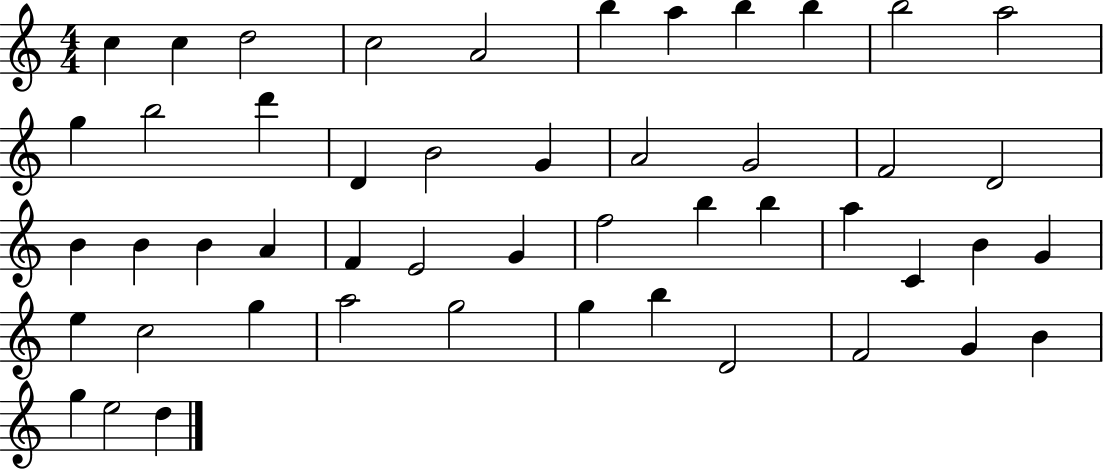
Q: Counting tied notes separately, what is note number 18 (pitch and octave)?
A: A4